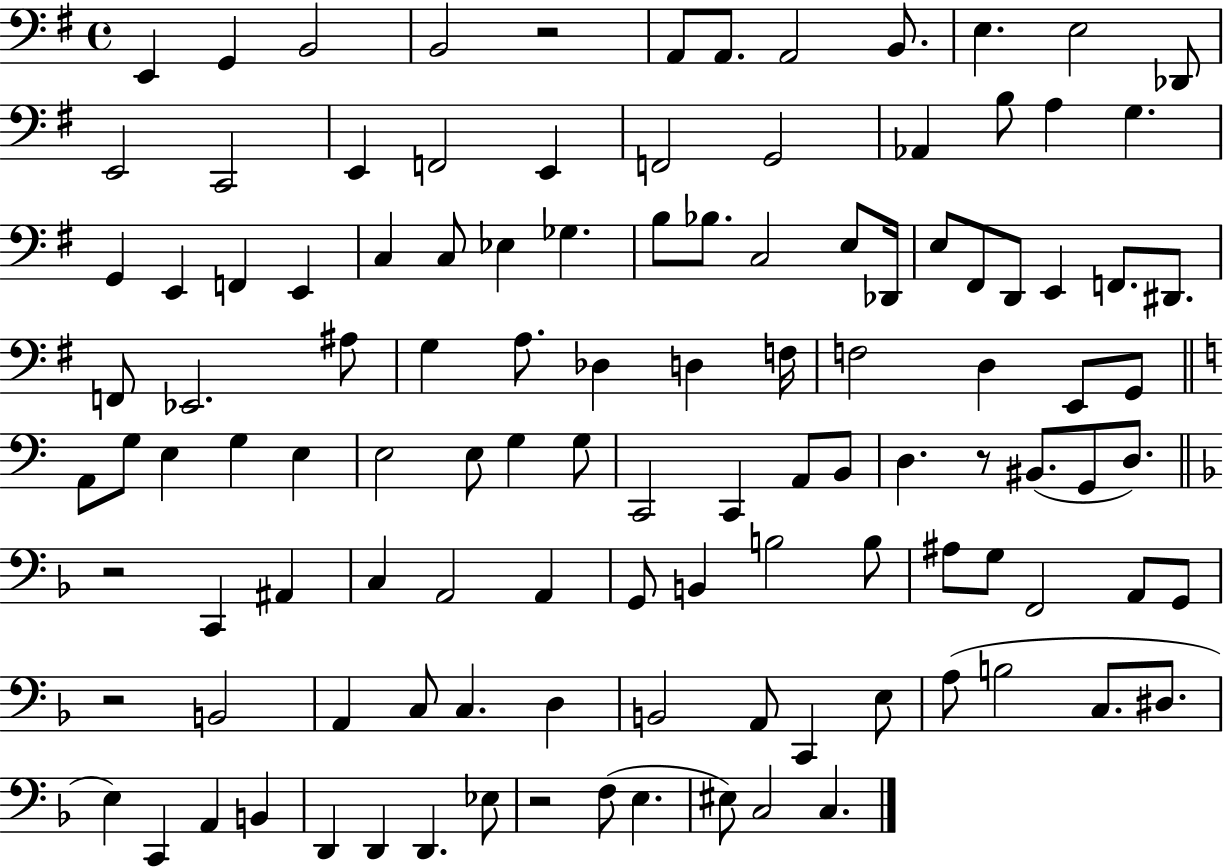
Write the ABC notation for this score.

X:1
T:
M:C
L:1/8
K:G clef=bass
E,,2 G,,2 B,,4 | B,,4 z4 | A,, A,,3/2 A,,4 B,,3/2 | E,3 E,4 _D,, |
E,,4 C,,4 | E,,2 =F,,4 E,,2 | =F,,4 G,,4 | _A,,2 B, =A,2 G,3 |
G,,2 E,,2 =F,,2 E,,2 | C,2 C, _E,2 _G,3 | B, _B,3/2 C,4 E, _D,,/2 | E, F,, D,, E,,2 =F,,3/2 ^D,,3/2 |
=F,, _E,,6 ^A, | G,2 A,3/2 _D,2 =D,2 =F,/2 | =F,4 D,2 E,, G,, ||
K:Am clef=bass
A,, G, E,2 G,2 E,2 | E,4 E, G,2 G, | C,,4 C,,2 A,, B,, | D,3 z (^B,,3/2 G,, D,3/2) ||
K:F clef=bass
z4 C,,2 ^A,,2 | C,2 A,,4 A,,2 | G,, =B,,2 =B,4 =B, | ^A, G, F,,4 =A,, G,, |
z4 =B,,4 | A,,2 C, C,3 D,2 | =B,,4 A,, C,,2 E, | (A, =B,4 C,3/2 ^D,3/2 |
E,2) C,,2 A,,2 =B,,2 | D,,2 D,,2 D,,3 _E, | z4 (F, E,3 | ^E,) C,4 C,3 |]